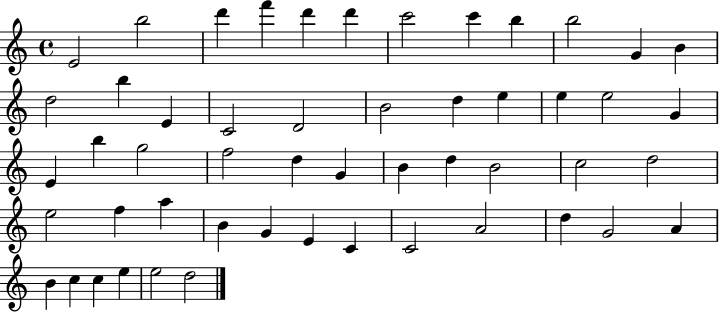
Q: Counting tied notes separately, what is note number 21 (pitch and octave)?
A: E5